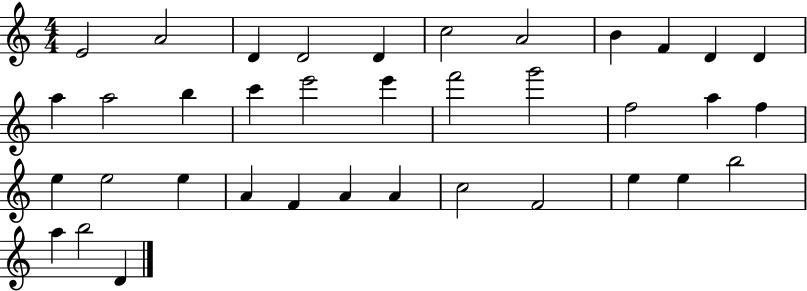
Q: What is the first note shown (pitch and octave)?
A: E4